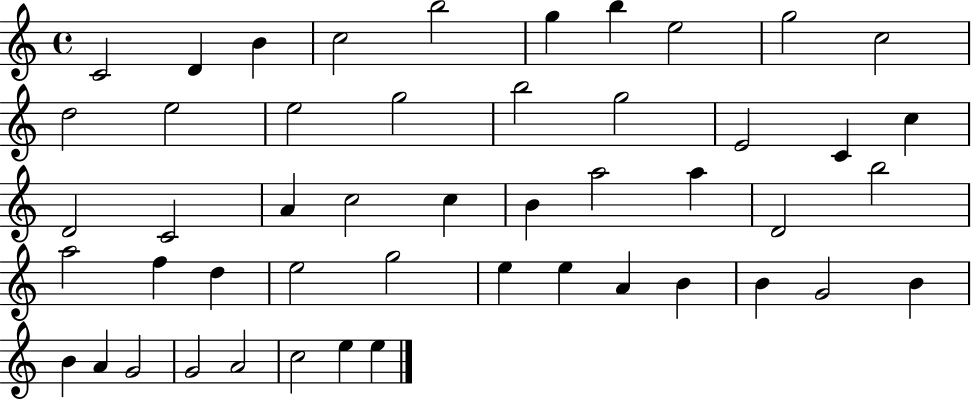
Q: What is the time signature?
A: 4/4